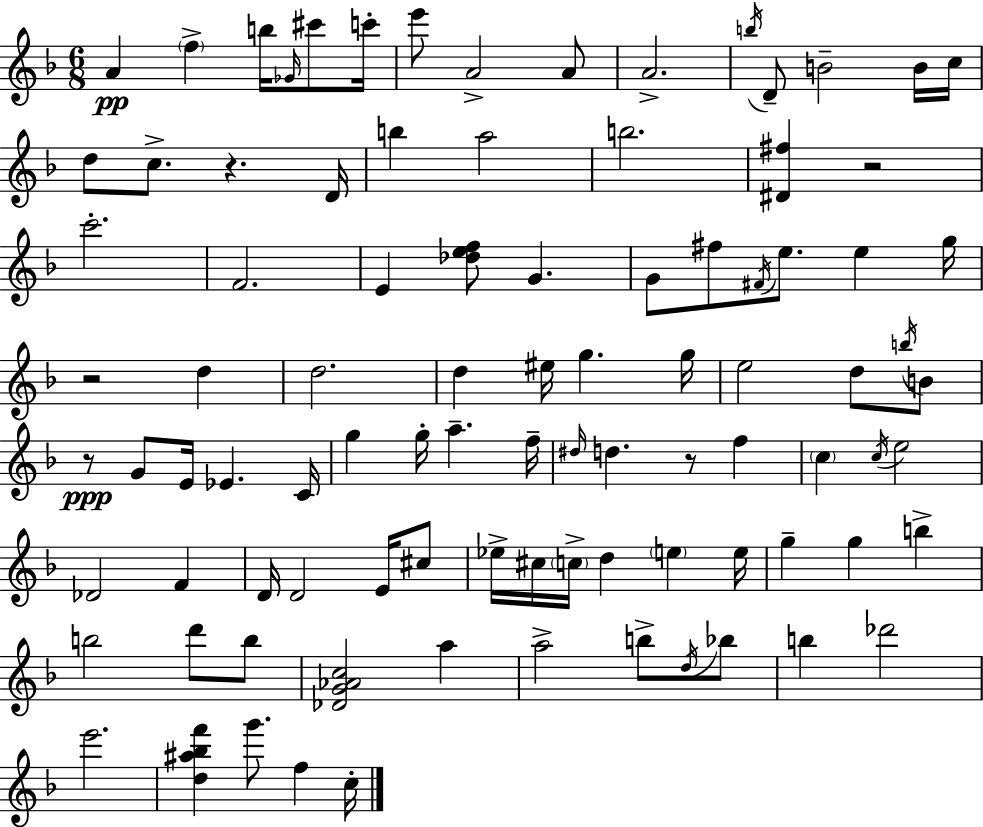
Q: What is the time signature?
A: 6/8